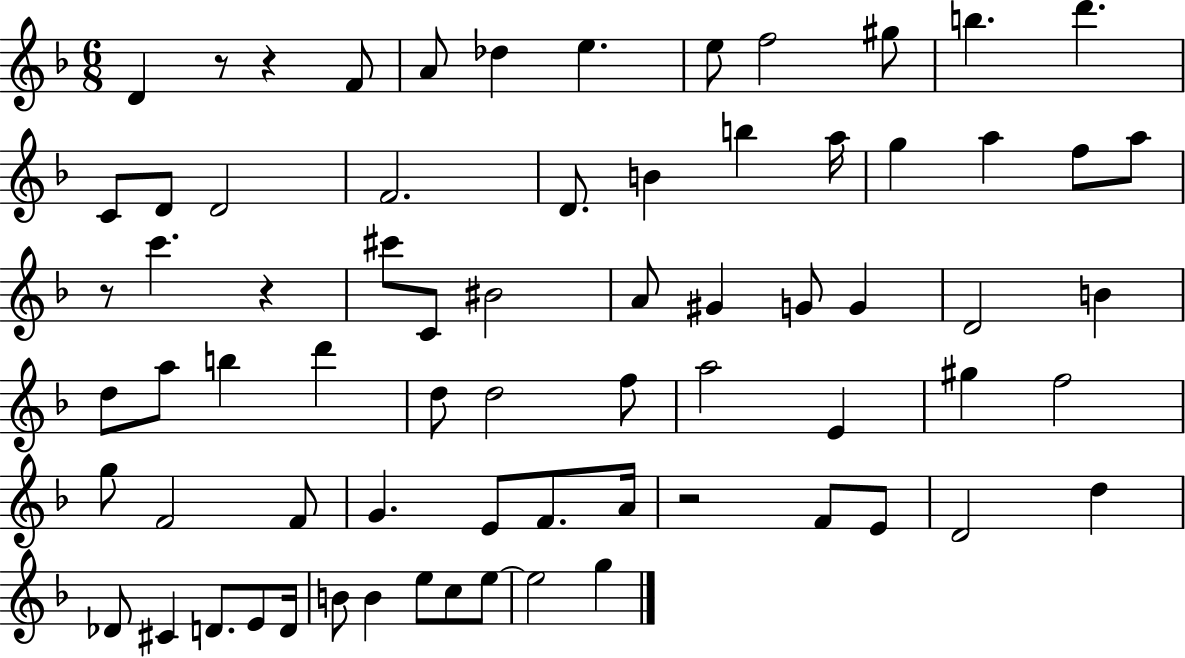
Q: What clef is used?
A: treble